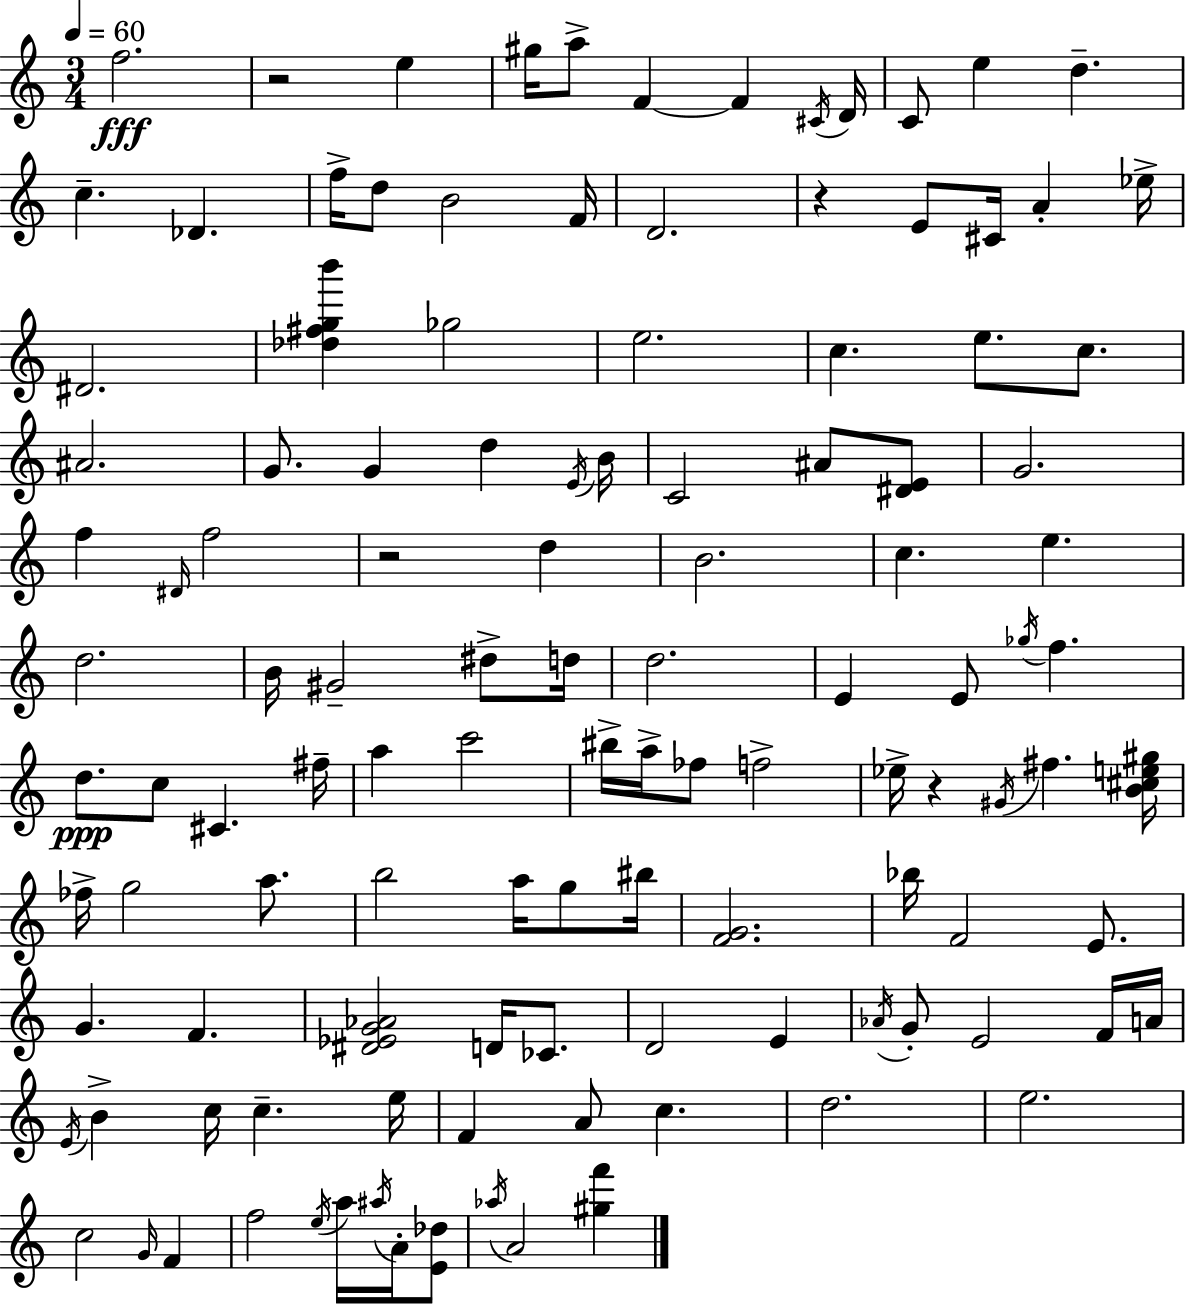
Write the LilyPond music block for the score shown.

{
  \clef treble
  \numericTimeSignature
  \time 3/4
  \key a \minor
  \tempo 4 = 60
  f''2.\fff | r2 e''4 | gis''16 a''8-> f'4~ f'4 \acciaccatura { cis'16 } d'16 | c'8 e''4 d''4.-- | \break c''4.-- des'4. | f''16-> d''8 b'2 f'16 | d'2. | r4 e'8 cis'16 a'4-. ees''16-> | \break dis'2. | <des'' fis'' g'' b'''>4 ges''2 | e''2. | c''4. e''8. c''8. | \break ais'2. | g'8. g'4 d''4 \acciaccatura { e'16 } b'16 | c'2 ais'8 <dis' e'>8 | g'2. | \break f''4 \grace { dis'16 } f''2 | r2 d''4 | b'2. | c''4. e''4. | \break d''2. | b'16 gis'2-- dis''8-> d''16 | d''2. | e'4 e'8 \acciaccatura { ges''16 } f''4. | \break d''8.\ppp c''8 cis'4. fis''16-- | a''4 c'''2 | bis''16-> a''16-> fes''8 f''2-> | ees''16-> r4 \acciaccatura { gis'16 } fis''4. <b' cis'' e'' gis''>16 | \break fes''16-> g''2 a''8. | b''2 a''16 g''8 bis''16 | <f' g'>2. | bes''16 f'2 e'8. | \break g'4. f'4. | <dis' ees' g' aes'>2 d'16 ces'8. | d'2 e'4 | \acciaccatura { aes'16 } g'8-. e'2 f'16 a'16 | \break \acciaccatura { e'16 } b'4-> c''16 c''4.-- e''16 | f'4 a'8 c''4. | d''2. | e''2. | \break c''2 \grace { g'16 } f'4 | f''2 \acciaccatura { e''16 } a''16 \acciaccatura { ais''16 } a'16-. <e' des''>8 | \acciaccatura { aes''16 } a'2 <gis'' f'''>4 | \bar "|."
}